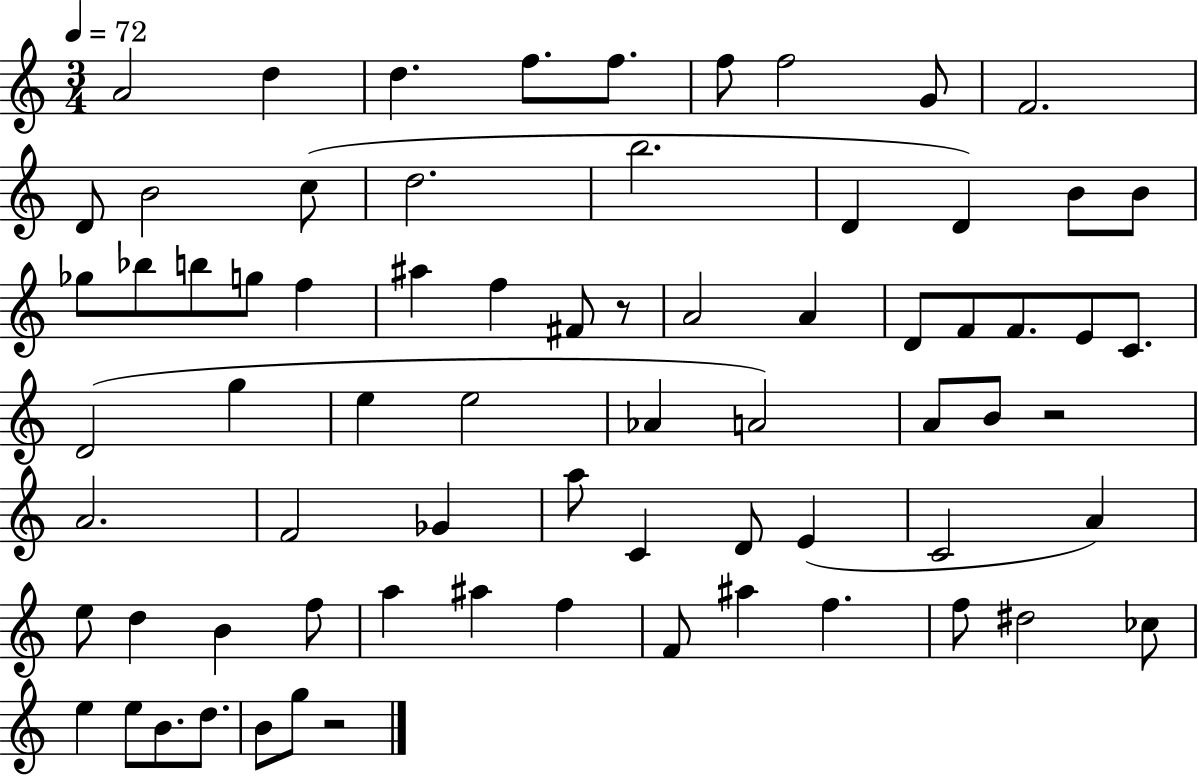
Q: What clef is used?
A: treble